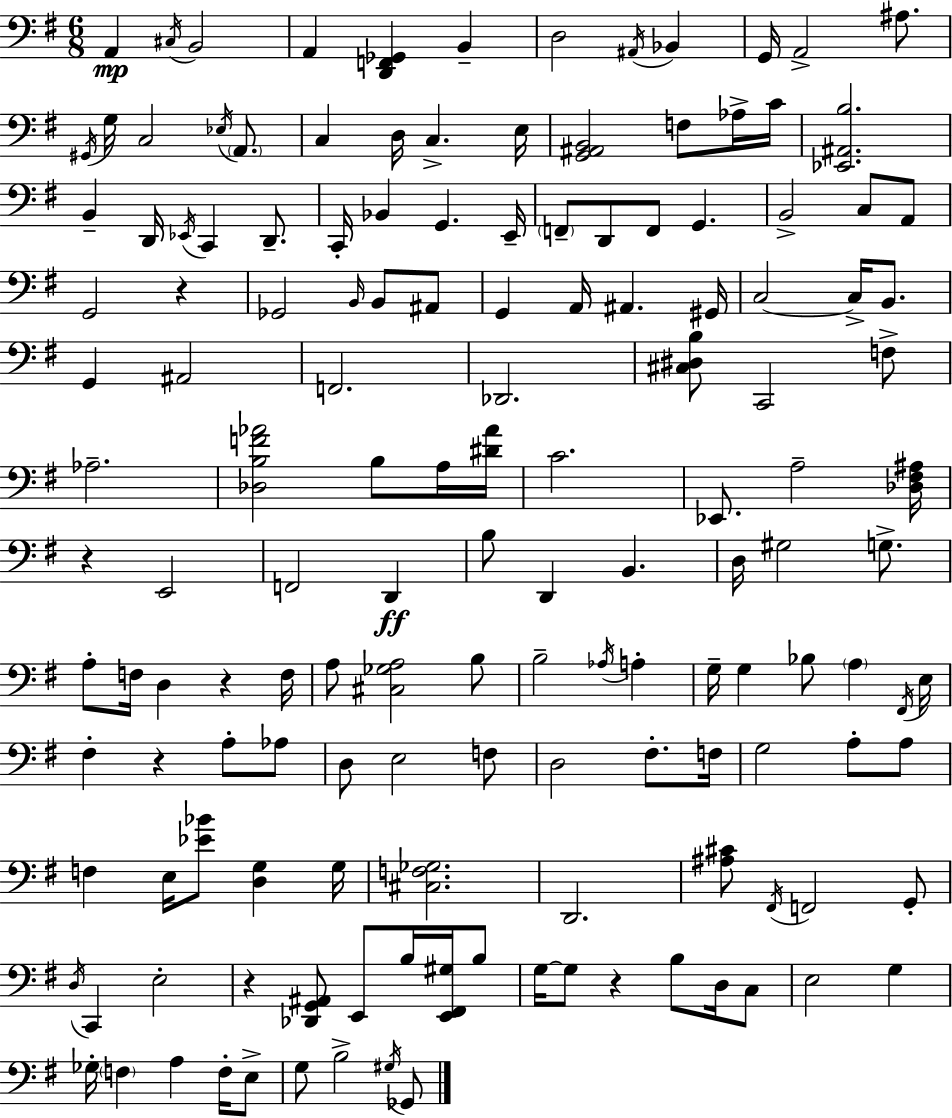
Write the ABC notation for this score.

X:1
T:
M:6/8
L:1/8
K:Em clef=bass
!mp!A,,2 {/^C,/2} B,,4 | A,,2 [D,,=F,,_G,,]2 !tenuto!B,,2 | D,4 {/^A,,/2} _B,,2 | G,,/2 !accent!A,,4 ^A,3/2 |
{/^G,,/2} =G,/2 C,4 {/_E,/2} A,,3/2 | C,2 D,/2 !accent!C,3 E,/2 | [G,,^A,,B,,]4 =F, !accent!_A,/2 C/2 | [_E,,^A,,B,]6 |
!tenuto!B,,2 D,,/2 {/_E,,/2} C,,2 !tenuto!D,,3/2 | .C,,/2 _B,,2 G,,3 !tenuto!E,,/2 | !tenuto!=F,, D,, =F,, G,,3 | !accent!B,,4 C, A,, |
G,,4 z2 | _G,,4 {B,,/2} B,, ^A,, | G,,2 A,,/2 ^A,,3 ^G,,/2 | C,4- !accent!C,/2 B,,3/2 |
G,,2 ^A,,4 | =F,,6 | _D,,6 | [^C,^D,B,] =C,,4 !accent!=F, |
!tenuto!_A,6 | [_D,B,=F_A]4 B, =A,/2 [^D_A]/2 | C6 | _E,,3/2 !tenuto!A,4 [_D,F,^A,]/2 |
z2 E,,4 | =F,,4 !ff!D,,2 | B, D,,2 B,,3 | D,/2 ^G,4 !accent!=G,3/2 |
.A, =F,/2 D,2 z2 =F,/2 | A, [^C,_G,A,]4 B, | !tenuto!B,4 {/_A,/2} .=A,2 | !tenuto!G,/2 G,2 _B, A,2 {/F,,/2} E,/2 |
.F,2 z2 .A, _A, | D, E,4 =F, | D,4 .F,3/2 =F,/2 | G,4 .A, A, |
=F,2 E,/2 [_E_B] [D,G,]2 G,/2 | [^C,=F,_G,]6 | D,,6 | [^A,^C] {/F,,/2} =F,,4 .G,, |
{/D,/2} C,,2 .E,4 | z2 [_D,,G,,^A,,] E,, B,/2 [E,,F,,^G,]/2 B, | G,/2- G, z2 B, D,/2 C, | E,4 G,2 |
._G,/2 =F,2 A,2 .=F,/2 !accent!E, | G, !accent!B,4 {/^G,/2} _G,, |]